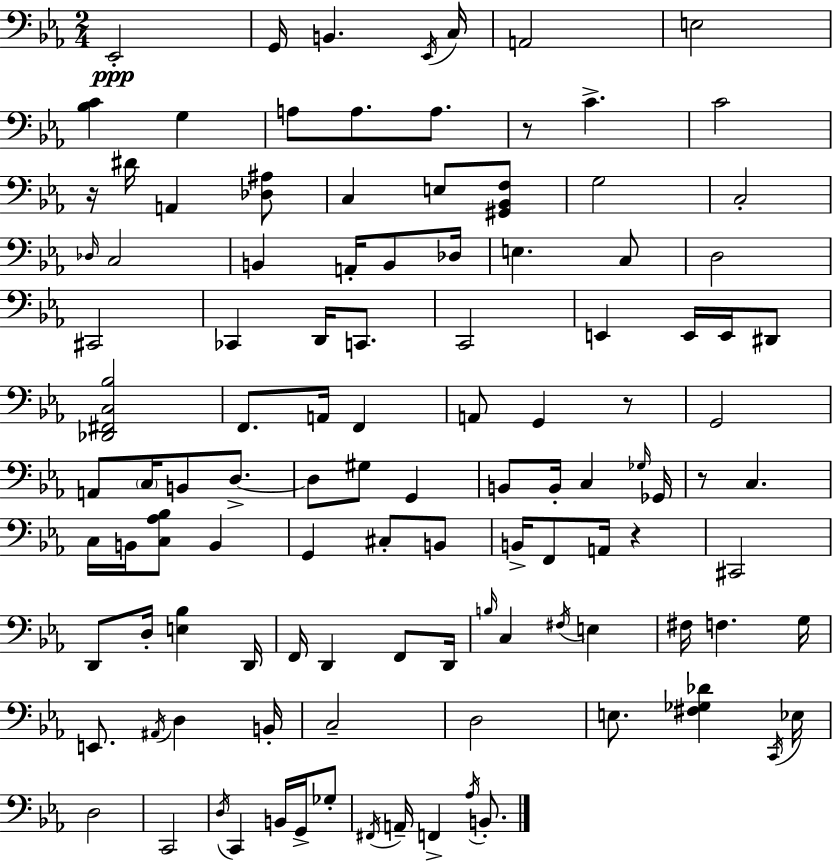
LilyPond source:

{
  \clef bass
  \numericTimeSignature
  \time 2/4
  \key c \minor
  ees,2-.\ppp | g,16 b,4. \acciaccatura { ees,16 } c16 | a,2 | e2 | \break <bes c'>4 g4 | a8 a8. a8. | r8 c'4.-> | c'2 | \break r16 dis'16 a,4 <des ais>8 | c4 e8 <gis, bes, f>8 | g2 | c2-. | \break \grace { des16 } c2 | b,4 a,16-. b,8 des16 | e4. c8 | d2 | \break cis,2 | ces,4 d,16 c,8. | c,2 | e,4 e,16 e,16 dis,8 | \break <des, fis, c bes>2 | f,8. a,16 f,4 | a,8 g,4 r8 | g,2 | \break a,8 \parenthesize c16 b,8 d8.->~ | d8 gis8 g,4 | b,8 b,16-. c4 \grace { ges16 } ges,16 | r8 c4. | \break c16 b,16 <c aes bes>8 b,4 | g,4 cis8-. b,8 | b,16-> f,8 a,16 r4 | cis,2 | \break d,8 d16-. <e bes>4 d,16 | f,16 d,4 f,8 d,16 | \grace { b16 } c4 \acciaccatura { fis16 } e4 | fis16 f4. g16 | \break e,8. \acciaccatura { ais,16 } d4 b,16-. | c2-- | d2 | e8. <fis ges des'>4 \acciaccatura { c,16 } ees16 | \break d2 | c,2 | \acciaccatura { d16 } c,4 b,16 g,16-> ges8-. | \acciaccatura { fis,16 } a,16-- f,4-> \acciaccatura { aes16 } b,8.-. | \break \bar "|."
}